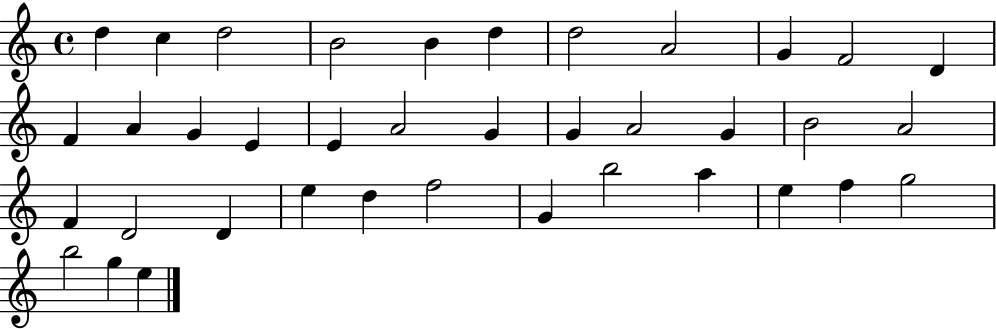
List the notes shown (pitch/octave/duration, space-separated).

D5/q C5/q D5/h B4/h B4/q D5/q D5/h A4/h G4/q F4/h D4/q F4/q A4/q G4/q E4/q E4/q A4/h G4/q G4/q A4/h G4/q B4/h A4/h F4/q D4/h D4/q E5/q D5/q F5/h G4/q B5/h A5/q E5/q F5/q G5/h B5/h G5/q E5/q